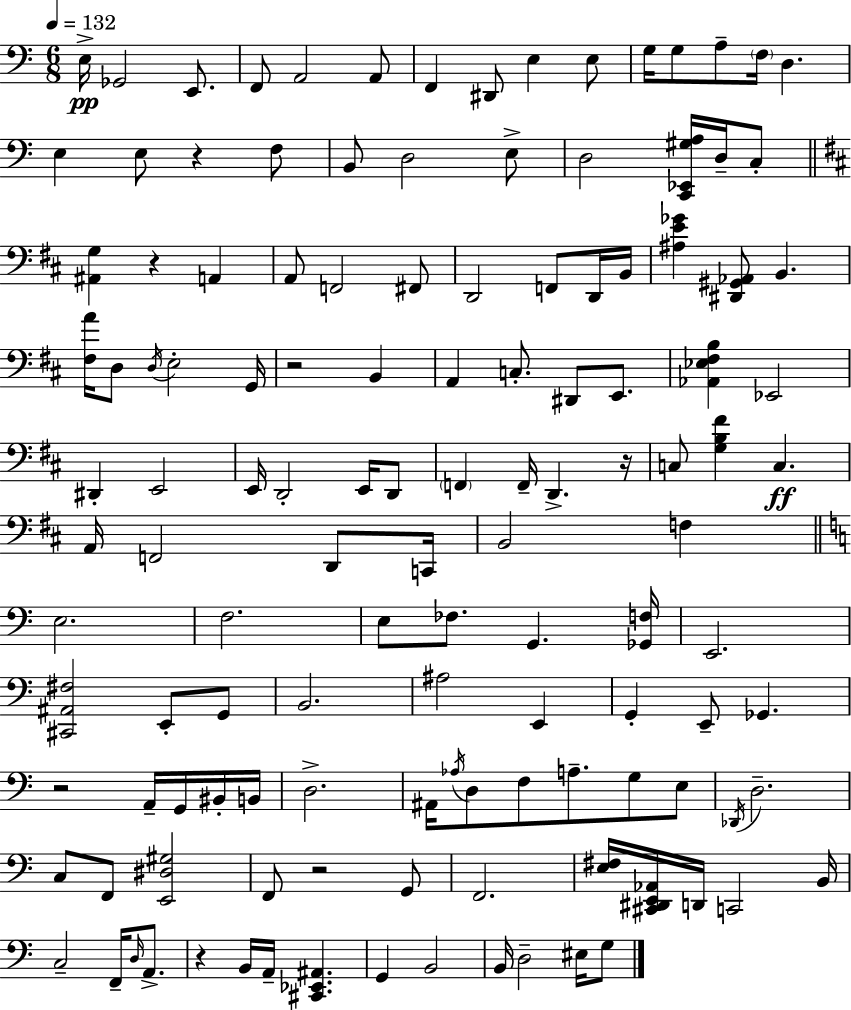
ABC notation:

X:1
T:
M:6/8
L:1/8
Q:1/4=132
K:C clef=bass
!pp!!accent!E,/2 _G,,4 E,,3/2 | F,, A,,4 A,, | F,,2 ^D,, E,2 E, | G,/2 G, !tenuto!A, F,/2 D,3 |
E,2 E, z2 F, | B,, D,4 !accent!E, | D,4 [C,,_E,,^G,A,]/2 !tenuto!D,/2 .C, ||
K:Bm clef=bass
[^A,,G,]2 z2 =A,,2 | A,, =F,,4 ^F,, | D,,4 =F,, D,,/2 B,,/2 | [^A,E_G]2 [^D,,^G,,_A,,] B,,3 |
[F,A]/2 D, {/D,/2} .E,4 G,,/2 | z4 B,,2 | A,,2 .=C,3/2 ^D,, E,,3/2 | [_A,,_E,F,B,]2 _E,,4 |
.^D,,2 E,,4 | E,,/2 .D,,4 E,,/2 D,, | =F,,2 !tenuto!=F,,/2 !accent!D,,3 z/2 | =C, [G,B,F]2 !ff!=C,3 |
A,,/2 =F,,4 D,, =C,,/2 | B,,4 =F,2 ||
K:C clef=bass
E,6 | F,6 | E, _F,3/2 G,,3 [_G,,=F,]/2 | E,,6 |
[^C,,^A,,^F,]4 .E,, G,, | B,,6 | ^A,4 E,,2 | .G,,2 !tenuto!E,, _G,,3 |
z4 !tenuto!A,,/2 G,,/2 .^B,,/2 =B,,/2 | !accent!D,6 | ^A,,/2 {/_A,/2} D, F, !tenuto!=A,3/2 G, E, | {/_D,,/2} !tenuto!=D,6 |
C, F,, [E,,^D,^G,]4 | F,, z4 G,, | F,,6 | [E,^F,]/2 [^C,,^D,,E,,_A,,]/2 =D,,/2 =C,,4 B,,/2 |
!tenuto!C,4 !tenuto!F,,/2 {D,/2} !accent!A,,3/2 | z2 B,,/2 !tenuto!A,,/2 [^C,,_E,,^A,,]3 | G,,2 B,,4 | B,,/2 !tenuto!D,4 ^E,/2 G, |]